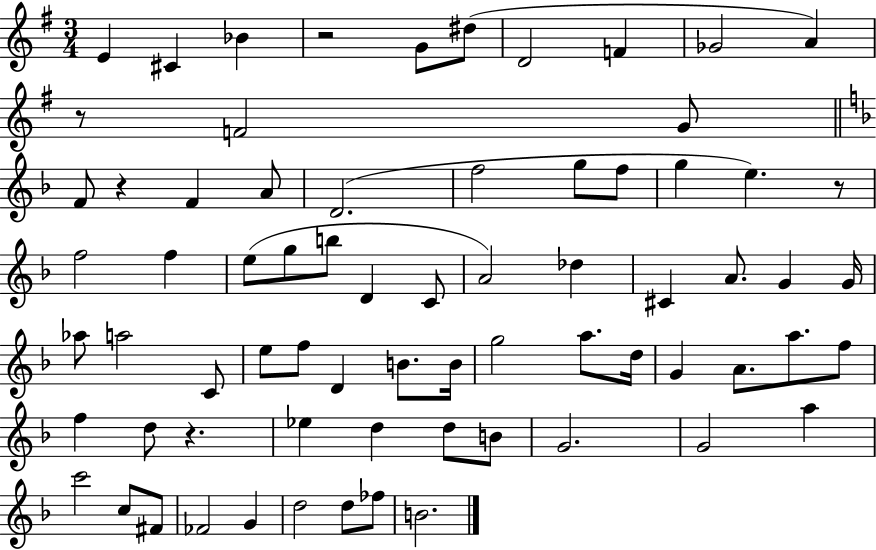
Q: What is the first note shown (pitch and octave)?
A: E4